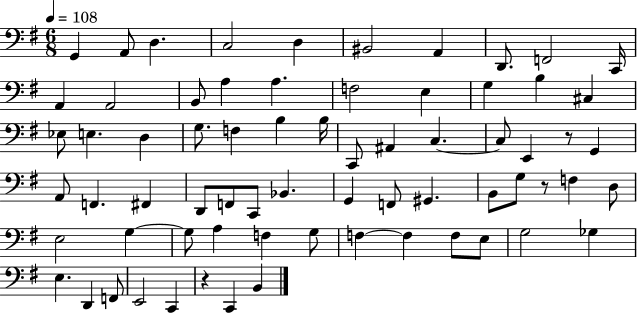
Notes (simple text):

G2/q A2/e D3/q. C3/h D3/q B#2/h A2/q D2/e. F2/h C2/s A2/q A2/h B2/e A3/q A3/q. F3/h E3/q G3/q B3/q C#3/q Eb3/e E3/q. D3/q G3/e. F3/q B3/q B3/s C2/e A#2/q C3/q. C3/e E2/q R/e G2/q A2/e F2/q. F#2/q D2/e F2/e C2/e Bb2/q. G2/q F2/e G#2/q. B2/e G3/e R/e F3/q D3/e E3/h G3/q G3/e A3/q F3/q G3/e F3/q F3/q F3/e E3/e G3/h Gb3/q E3/q. D2/q F2/e E2/h C2/q R/q C2/q B2/q